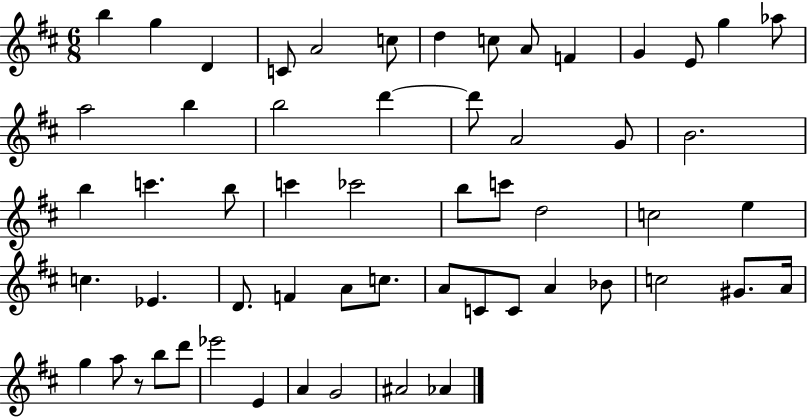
{
  \clef treble
  \numericTimeSignature
  \time 6/8
  \key d \major
  b''4 g''4 d'4 | c'8 a'2 c''8 | d''4 c''8 a'8 f'4 | g'4 e'8 g''4 aes''8 | \break a''2 b''4 | b''2 d'''4~ | d'''8 a'2 g'8 | b'2. | \break b''4 c'''4. b''8 | c'''4 ces'''2 | b''8 c'''8 d''2 | c''2 e''4 | \break c''4. ees'4. | d'8. f'4 a'8 c''8. | a'8 c'8 c'8 a'4 bes'8 | c''2 gis'8. a'16 | \break g''4 a''8 r8 b''8 d'''8 | ees'''2 e'4 | a'4 g'2 | ais'2 aes'4 | \break \bar "|."
}